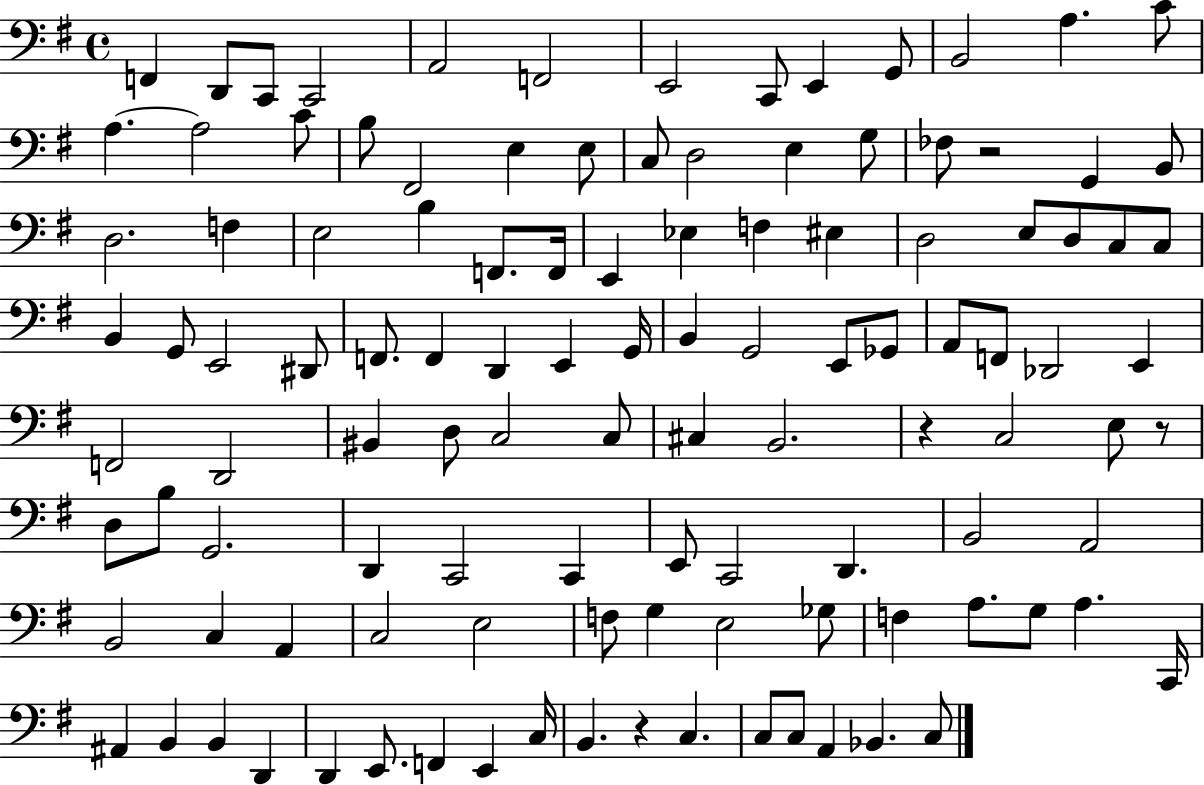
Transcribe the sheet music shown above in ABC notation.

X:1
T:
M:C
L:1/8
K:G clef=bass
=F,,2 D,, C,, C,,4 | A,,4 =F,,4 | E,,4 C,, E,,2 G,, | B,,4 A,3 C |
A,3- A,4 C | B, F,,4 E,2 E, | C, D,4 E,2 G, | _F, z4 G,,2 B,, |
D,6 =F,2 | E,4 B,2 =F,,3/2 =F,,/2 | E,,2 _E,2 =F,2 ^E,2 | D,4 E, D, C, C, |
B,,2 G,, E,,4 ^D,, | =F,,3/2 =F,,2 D,,2 E,,2 G,,/2 | B,,2 G,,4 E,, _G,, | A,, =F,, _D,,4 E,,2 |
=F,,4 D,,4 | ^B,,2 D, C,4 C, | ^C,2 B,,6 | z2 C,4 E, z |
D, B, G,,6 | D,,2 C,,4 C,,2 | E,, C,,4 D,,3 | B,,4 A,,4 |
B,,4 C,2 A,,2 | C,4 E,4 | =F, G,2 E,4 _G, | =F,2 A,3/2 G, A,3 C,,/2 |
^A,,2 B,,2 B,,2 D,,2 | D,,2 E,,3/2 =F,,2 E,,2 C,/2 | B,,3 z2 C,3 | C, C, A,,2 _B,,3 C, |]